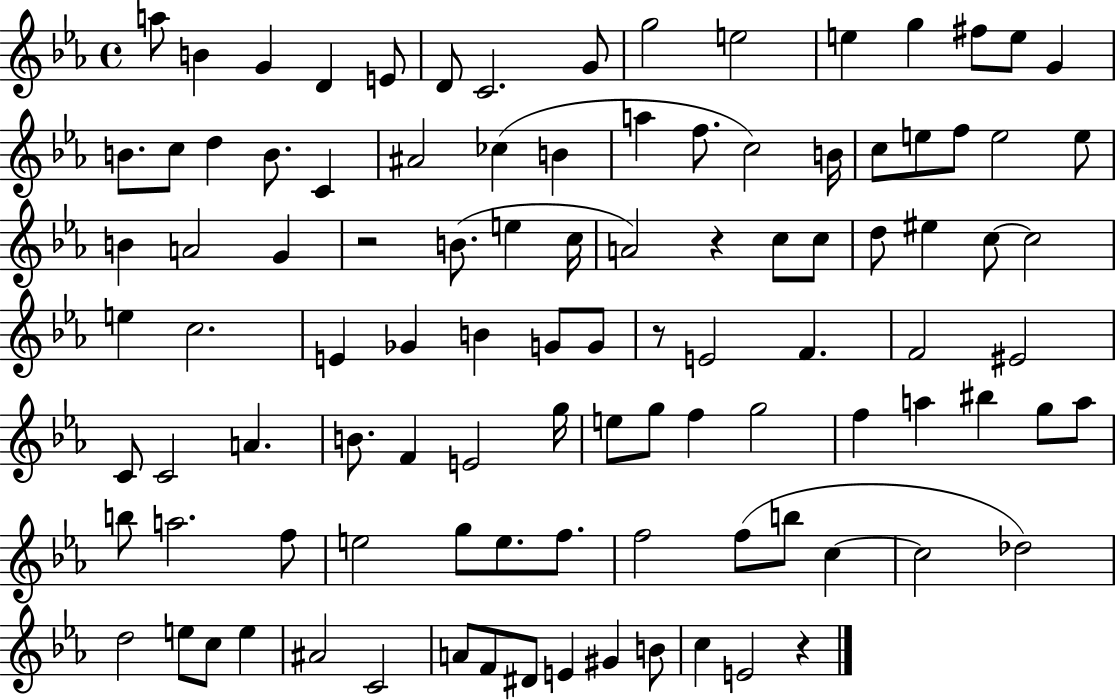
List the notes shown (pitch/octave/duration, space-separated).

A5/e B4/q G4/q D4/q E4/e D4/e C4/h. G4/e G5/h E5/h E5/q G5/q F#5/e E5/e G4/q B4/e. C5/e D5/q B4/e. C4/q A#4/h Cb5/q B4/q A5/q F5/e. C5/h B4/s C5/e E5/e F5/e E5/h E5/e B4/q A4/h G4/q R/h B4/e. E5/q C5/s A4/h R/q C5/e C5/e D5/e E#5/q C5/e C5/h E5/q C5/h. E4/q Gb4/q B4/q G4/e G4/e R/e E4/h F4/q. F4/h E#4/h C4/e C4/h A4/q. B4/e. F4/q E4/h G5/s E5/e G5/e F5/q G5/h F5/q A5/q B#5/q G5/e A5/e B5/e A5/h. F5/e E5/h G5/e E5/e. F5/e. F5/h F5/e B5/e C5/q C5/h Db5/h D5/h E5/e C5/e E5/q A#4/h C4/h A4/e F4/e D#4/e E4/q G#4/q B4/e C5/q E4/h R/q